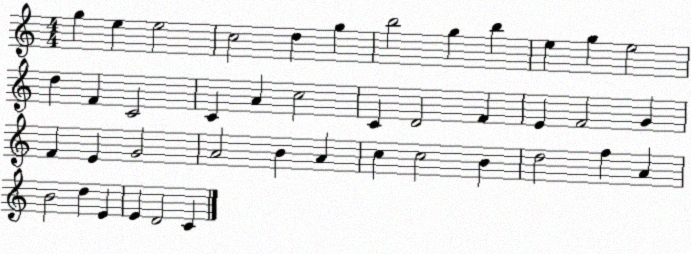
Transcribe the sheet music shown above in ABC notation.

X:1
T:
M:4/4
L:1/8
K:C
g2 e2 e4 | c4 d2 g2 | b4 g2 b2 | e2 g2 e4 |
d2 F2 C4 | C2 A2 c4 | C2 D4 F2 | E2 F4 G2 |
F2 E2 G4 | A4 B2 A2 | c2 c4 B2 | d4 f2 A2 |
B4 d2 E2 | E2 D4 C2 |]